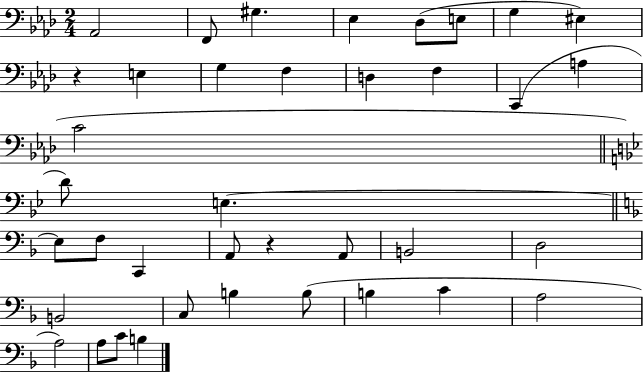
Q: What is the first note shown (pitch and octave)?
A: Ab2